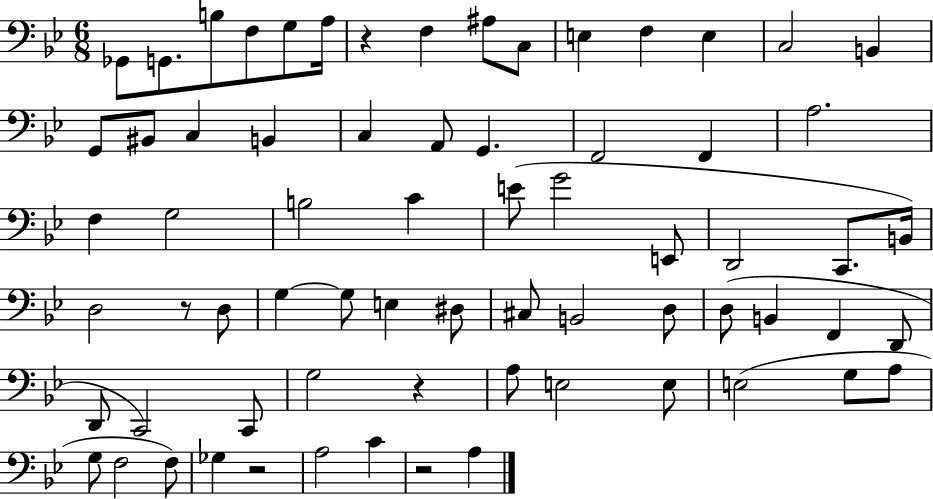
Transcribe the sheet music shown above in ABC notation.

X:1
T:
M:6/8
L:1/8
K:Bb clef=bass
_G,, =G,,3/2 =B, F, =G, A,/2 | z2 F,2 ^A, C, | =E,2 F,2 =E,2 | C,4 =B,,2 |
G,, ^B,, C,2 =B,,2 | C,2 A,, G,,3 | F,,4 F,,2 | A,6 |
F,2 G,4 | =B,4 C2 | (=E G4 =E,, | D,,4 C,,3/2 =B,,/2) |
D,4 z D, | G,2- G, =E,2 ^D, | ^C, =B,,4 D, | (D, =B,,2 F,,2 D,, |
D,, C,,4) C,, | G,4 z2 | A, =E,4 =E, | (=E,4 G, A, |
G, F,4 F,) | _G,2 z4 | A,4 C2 | z4 A,2 |]